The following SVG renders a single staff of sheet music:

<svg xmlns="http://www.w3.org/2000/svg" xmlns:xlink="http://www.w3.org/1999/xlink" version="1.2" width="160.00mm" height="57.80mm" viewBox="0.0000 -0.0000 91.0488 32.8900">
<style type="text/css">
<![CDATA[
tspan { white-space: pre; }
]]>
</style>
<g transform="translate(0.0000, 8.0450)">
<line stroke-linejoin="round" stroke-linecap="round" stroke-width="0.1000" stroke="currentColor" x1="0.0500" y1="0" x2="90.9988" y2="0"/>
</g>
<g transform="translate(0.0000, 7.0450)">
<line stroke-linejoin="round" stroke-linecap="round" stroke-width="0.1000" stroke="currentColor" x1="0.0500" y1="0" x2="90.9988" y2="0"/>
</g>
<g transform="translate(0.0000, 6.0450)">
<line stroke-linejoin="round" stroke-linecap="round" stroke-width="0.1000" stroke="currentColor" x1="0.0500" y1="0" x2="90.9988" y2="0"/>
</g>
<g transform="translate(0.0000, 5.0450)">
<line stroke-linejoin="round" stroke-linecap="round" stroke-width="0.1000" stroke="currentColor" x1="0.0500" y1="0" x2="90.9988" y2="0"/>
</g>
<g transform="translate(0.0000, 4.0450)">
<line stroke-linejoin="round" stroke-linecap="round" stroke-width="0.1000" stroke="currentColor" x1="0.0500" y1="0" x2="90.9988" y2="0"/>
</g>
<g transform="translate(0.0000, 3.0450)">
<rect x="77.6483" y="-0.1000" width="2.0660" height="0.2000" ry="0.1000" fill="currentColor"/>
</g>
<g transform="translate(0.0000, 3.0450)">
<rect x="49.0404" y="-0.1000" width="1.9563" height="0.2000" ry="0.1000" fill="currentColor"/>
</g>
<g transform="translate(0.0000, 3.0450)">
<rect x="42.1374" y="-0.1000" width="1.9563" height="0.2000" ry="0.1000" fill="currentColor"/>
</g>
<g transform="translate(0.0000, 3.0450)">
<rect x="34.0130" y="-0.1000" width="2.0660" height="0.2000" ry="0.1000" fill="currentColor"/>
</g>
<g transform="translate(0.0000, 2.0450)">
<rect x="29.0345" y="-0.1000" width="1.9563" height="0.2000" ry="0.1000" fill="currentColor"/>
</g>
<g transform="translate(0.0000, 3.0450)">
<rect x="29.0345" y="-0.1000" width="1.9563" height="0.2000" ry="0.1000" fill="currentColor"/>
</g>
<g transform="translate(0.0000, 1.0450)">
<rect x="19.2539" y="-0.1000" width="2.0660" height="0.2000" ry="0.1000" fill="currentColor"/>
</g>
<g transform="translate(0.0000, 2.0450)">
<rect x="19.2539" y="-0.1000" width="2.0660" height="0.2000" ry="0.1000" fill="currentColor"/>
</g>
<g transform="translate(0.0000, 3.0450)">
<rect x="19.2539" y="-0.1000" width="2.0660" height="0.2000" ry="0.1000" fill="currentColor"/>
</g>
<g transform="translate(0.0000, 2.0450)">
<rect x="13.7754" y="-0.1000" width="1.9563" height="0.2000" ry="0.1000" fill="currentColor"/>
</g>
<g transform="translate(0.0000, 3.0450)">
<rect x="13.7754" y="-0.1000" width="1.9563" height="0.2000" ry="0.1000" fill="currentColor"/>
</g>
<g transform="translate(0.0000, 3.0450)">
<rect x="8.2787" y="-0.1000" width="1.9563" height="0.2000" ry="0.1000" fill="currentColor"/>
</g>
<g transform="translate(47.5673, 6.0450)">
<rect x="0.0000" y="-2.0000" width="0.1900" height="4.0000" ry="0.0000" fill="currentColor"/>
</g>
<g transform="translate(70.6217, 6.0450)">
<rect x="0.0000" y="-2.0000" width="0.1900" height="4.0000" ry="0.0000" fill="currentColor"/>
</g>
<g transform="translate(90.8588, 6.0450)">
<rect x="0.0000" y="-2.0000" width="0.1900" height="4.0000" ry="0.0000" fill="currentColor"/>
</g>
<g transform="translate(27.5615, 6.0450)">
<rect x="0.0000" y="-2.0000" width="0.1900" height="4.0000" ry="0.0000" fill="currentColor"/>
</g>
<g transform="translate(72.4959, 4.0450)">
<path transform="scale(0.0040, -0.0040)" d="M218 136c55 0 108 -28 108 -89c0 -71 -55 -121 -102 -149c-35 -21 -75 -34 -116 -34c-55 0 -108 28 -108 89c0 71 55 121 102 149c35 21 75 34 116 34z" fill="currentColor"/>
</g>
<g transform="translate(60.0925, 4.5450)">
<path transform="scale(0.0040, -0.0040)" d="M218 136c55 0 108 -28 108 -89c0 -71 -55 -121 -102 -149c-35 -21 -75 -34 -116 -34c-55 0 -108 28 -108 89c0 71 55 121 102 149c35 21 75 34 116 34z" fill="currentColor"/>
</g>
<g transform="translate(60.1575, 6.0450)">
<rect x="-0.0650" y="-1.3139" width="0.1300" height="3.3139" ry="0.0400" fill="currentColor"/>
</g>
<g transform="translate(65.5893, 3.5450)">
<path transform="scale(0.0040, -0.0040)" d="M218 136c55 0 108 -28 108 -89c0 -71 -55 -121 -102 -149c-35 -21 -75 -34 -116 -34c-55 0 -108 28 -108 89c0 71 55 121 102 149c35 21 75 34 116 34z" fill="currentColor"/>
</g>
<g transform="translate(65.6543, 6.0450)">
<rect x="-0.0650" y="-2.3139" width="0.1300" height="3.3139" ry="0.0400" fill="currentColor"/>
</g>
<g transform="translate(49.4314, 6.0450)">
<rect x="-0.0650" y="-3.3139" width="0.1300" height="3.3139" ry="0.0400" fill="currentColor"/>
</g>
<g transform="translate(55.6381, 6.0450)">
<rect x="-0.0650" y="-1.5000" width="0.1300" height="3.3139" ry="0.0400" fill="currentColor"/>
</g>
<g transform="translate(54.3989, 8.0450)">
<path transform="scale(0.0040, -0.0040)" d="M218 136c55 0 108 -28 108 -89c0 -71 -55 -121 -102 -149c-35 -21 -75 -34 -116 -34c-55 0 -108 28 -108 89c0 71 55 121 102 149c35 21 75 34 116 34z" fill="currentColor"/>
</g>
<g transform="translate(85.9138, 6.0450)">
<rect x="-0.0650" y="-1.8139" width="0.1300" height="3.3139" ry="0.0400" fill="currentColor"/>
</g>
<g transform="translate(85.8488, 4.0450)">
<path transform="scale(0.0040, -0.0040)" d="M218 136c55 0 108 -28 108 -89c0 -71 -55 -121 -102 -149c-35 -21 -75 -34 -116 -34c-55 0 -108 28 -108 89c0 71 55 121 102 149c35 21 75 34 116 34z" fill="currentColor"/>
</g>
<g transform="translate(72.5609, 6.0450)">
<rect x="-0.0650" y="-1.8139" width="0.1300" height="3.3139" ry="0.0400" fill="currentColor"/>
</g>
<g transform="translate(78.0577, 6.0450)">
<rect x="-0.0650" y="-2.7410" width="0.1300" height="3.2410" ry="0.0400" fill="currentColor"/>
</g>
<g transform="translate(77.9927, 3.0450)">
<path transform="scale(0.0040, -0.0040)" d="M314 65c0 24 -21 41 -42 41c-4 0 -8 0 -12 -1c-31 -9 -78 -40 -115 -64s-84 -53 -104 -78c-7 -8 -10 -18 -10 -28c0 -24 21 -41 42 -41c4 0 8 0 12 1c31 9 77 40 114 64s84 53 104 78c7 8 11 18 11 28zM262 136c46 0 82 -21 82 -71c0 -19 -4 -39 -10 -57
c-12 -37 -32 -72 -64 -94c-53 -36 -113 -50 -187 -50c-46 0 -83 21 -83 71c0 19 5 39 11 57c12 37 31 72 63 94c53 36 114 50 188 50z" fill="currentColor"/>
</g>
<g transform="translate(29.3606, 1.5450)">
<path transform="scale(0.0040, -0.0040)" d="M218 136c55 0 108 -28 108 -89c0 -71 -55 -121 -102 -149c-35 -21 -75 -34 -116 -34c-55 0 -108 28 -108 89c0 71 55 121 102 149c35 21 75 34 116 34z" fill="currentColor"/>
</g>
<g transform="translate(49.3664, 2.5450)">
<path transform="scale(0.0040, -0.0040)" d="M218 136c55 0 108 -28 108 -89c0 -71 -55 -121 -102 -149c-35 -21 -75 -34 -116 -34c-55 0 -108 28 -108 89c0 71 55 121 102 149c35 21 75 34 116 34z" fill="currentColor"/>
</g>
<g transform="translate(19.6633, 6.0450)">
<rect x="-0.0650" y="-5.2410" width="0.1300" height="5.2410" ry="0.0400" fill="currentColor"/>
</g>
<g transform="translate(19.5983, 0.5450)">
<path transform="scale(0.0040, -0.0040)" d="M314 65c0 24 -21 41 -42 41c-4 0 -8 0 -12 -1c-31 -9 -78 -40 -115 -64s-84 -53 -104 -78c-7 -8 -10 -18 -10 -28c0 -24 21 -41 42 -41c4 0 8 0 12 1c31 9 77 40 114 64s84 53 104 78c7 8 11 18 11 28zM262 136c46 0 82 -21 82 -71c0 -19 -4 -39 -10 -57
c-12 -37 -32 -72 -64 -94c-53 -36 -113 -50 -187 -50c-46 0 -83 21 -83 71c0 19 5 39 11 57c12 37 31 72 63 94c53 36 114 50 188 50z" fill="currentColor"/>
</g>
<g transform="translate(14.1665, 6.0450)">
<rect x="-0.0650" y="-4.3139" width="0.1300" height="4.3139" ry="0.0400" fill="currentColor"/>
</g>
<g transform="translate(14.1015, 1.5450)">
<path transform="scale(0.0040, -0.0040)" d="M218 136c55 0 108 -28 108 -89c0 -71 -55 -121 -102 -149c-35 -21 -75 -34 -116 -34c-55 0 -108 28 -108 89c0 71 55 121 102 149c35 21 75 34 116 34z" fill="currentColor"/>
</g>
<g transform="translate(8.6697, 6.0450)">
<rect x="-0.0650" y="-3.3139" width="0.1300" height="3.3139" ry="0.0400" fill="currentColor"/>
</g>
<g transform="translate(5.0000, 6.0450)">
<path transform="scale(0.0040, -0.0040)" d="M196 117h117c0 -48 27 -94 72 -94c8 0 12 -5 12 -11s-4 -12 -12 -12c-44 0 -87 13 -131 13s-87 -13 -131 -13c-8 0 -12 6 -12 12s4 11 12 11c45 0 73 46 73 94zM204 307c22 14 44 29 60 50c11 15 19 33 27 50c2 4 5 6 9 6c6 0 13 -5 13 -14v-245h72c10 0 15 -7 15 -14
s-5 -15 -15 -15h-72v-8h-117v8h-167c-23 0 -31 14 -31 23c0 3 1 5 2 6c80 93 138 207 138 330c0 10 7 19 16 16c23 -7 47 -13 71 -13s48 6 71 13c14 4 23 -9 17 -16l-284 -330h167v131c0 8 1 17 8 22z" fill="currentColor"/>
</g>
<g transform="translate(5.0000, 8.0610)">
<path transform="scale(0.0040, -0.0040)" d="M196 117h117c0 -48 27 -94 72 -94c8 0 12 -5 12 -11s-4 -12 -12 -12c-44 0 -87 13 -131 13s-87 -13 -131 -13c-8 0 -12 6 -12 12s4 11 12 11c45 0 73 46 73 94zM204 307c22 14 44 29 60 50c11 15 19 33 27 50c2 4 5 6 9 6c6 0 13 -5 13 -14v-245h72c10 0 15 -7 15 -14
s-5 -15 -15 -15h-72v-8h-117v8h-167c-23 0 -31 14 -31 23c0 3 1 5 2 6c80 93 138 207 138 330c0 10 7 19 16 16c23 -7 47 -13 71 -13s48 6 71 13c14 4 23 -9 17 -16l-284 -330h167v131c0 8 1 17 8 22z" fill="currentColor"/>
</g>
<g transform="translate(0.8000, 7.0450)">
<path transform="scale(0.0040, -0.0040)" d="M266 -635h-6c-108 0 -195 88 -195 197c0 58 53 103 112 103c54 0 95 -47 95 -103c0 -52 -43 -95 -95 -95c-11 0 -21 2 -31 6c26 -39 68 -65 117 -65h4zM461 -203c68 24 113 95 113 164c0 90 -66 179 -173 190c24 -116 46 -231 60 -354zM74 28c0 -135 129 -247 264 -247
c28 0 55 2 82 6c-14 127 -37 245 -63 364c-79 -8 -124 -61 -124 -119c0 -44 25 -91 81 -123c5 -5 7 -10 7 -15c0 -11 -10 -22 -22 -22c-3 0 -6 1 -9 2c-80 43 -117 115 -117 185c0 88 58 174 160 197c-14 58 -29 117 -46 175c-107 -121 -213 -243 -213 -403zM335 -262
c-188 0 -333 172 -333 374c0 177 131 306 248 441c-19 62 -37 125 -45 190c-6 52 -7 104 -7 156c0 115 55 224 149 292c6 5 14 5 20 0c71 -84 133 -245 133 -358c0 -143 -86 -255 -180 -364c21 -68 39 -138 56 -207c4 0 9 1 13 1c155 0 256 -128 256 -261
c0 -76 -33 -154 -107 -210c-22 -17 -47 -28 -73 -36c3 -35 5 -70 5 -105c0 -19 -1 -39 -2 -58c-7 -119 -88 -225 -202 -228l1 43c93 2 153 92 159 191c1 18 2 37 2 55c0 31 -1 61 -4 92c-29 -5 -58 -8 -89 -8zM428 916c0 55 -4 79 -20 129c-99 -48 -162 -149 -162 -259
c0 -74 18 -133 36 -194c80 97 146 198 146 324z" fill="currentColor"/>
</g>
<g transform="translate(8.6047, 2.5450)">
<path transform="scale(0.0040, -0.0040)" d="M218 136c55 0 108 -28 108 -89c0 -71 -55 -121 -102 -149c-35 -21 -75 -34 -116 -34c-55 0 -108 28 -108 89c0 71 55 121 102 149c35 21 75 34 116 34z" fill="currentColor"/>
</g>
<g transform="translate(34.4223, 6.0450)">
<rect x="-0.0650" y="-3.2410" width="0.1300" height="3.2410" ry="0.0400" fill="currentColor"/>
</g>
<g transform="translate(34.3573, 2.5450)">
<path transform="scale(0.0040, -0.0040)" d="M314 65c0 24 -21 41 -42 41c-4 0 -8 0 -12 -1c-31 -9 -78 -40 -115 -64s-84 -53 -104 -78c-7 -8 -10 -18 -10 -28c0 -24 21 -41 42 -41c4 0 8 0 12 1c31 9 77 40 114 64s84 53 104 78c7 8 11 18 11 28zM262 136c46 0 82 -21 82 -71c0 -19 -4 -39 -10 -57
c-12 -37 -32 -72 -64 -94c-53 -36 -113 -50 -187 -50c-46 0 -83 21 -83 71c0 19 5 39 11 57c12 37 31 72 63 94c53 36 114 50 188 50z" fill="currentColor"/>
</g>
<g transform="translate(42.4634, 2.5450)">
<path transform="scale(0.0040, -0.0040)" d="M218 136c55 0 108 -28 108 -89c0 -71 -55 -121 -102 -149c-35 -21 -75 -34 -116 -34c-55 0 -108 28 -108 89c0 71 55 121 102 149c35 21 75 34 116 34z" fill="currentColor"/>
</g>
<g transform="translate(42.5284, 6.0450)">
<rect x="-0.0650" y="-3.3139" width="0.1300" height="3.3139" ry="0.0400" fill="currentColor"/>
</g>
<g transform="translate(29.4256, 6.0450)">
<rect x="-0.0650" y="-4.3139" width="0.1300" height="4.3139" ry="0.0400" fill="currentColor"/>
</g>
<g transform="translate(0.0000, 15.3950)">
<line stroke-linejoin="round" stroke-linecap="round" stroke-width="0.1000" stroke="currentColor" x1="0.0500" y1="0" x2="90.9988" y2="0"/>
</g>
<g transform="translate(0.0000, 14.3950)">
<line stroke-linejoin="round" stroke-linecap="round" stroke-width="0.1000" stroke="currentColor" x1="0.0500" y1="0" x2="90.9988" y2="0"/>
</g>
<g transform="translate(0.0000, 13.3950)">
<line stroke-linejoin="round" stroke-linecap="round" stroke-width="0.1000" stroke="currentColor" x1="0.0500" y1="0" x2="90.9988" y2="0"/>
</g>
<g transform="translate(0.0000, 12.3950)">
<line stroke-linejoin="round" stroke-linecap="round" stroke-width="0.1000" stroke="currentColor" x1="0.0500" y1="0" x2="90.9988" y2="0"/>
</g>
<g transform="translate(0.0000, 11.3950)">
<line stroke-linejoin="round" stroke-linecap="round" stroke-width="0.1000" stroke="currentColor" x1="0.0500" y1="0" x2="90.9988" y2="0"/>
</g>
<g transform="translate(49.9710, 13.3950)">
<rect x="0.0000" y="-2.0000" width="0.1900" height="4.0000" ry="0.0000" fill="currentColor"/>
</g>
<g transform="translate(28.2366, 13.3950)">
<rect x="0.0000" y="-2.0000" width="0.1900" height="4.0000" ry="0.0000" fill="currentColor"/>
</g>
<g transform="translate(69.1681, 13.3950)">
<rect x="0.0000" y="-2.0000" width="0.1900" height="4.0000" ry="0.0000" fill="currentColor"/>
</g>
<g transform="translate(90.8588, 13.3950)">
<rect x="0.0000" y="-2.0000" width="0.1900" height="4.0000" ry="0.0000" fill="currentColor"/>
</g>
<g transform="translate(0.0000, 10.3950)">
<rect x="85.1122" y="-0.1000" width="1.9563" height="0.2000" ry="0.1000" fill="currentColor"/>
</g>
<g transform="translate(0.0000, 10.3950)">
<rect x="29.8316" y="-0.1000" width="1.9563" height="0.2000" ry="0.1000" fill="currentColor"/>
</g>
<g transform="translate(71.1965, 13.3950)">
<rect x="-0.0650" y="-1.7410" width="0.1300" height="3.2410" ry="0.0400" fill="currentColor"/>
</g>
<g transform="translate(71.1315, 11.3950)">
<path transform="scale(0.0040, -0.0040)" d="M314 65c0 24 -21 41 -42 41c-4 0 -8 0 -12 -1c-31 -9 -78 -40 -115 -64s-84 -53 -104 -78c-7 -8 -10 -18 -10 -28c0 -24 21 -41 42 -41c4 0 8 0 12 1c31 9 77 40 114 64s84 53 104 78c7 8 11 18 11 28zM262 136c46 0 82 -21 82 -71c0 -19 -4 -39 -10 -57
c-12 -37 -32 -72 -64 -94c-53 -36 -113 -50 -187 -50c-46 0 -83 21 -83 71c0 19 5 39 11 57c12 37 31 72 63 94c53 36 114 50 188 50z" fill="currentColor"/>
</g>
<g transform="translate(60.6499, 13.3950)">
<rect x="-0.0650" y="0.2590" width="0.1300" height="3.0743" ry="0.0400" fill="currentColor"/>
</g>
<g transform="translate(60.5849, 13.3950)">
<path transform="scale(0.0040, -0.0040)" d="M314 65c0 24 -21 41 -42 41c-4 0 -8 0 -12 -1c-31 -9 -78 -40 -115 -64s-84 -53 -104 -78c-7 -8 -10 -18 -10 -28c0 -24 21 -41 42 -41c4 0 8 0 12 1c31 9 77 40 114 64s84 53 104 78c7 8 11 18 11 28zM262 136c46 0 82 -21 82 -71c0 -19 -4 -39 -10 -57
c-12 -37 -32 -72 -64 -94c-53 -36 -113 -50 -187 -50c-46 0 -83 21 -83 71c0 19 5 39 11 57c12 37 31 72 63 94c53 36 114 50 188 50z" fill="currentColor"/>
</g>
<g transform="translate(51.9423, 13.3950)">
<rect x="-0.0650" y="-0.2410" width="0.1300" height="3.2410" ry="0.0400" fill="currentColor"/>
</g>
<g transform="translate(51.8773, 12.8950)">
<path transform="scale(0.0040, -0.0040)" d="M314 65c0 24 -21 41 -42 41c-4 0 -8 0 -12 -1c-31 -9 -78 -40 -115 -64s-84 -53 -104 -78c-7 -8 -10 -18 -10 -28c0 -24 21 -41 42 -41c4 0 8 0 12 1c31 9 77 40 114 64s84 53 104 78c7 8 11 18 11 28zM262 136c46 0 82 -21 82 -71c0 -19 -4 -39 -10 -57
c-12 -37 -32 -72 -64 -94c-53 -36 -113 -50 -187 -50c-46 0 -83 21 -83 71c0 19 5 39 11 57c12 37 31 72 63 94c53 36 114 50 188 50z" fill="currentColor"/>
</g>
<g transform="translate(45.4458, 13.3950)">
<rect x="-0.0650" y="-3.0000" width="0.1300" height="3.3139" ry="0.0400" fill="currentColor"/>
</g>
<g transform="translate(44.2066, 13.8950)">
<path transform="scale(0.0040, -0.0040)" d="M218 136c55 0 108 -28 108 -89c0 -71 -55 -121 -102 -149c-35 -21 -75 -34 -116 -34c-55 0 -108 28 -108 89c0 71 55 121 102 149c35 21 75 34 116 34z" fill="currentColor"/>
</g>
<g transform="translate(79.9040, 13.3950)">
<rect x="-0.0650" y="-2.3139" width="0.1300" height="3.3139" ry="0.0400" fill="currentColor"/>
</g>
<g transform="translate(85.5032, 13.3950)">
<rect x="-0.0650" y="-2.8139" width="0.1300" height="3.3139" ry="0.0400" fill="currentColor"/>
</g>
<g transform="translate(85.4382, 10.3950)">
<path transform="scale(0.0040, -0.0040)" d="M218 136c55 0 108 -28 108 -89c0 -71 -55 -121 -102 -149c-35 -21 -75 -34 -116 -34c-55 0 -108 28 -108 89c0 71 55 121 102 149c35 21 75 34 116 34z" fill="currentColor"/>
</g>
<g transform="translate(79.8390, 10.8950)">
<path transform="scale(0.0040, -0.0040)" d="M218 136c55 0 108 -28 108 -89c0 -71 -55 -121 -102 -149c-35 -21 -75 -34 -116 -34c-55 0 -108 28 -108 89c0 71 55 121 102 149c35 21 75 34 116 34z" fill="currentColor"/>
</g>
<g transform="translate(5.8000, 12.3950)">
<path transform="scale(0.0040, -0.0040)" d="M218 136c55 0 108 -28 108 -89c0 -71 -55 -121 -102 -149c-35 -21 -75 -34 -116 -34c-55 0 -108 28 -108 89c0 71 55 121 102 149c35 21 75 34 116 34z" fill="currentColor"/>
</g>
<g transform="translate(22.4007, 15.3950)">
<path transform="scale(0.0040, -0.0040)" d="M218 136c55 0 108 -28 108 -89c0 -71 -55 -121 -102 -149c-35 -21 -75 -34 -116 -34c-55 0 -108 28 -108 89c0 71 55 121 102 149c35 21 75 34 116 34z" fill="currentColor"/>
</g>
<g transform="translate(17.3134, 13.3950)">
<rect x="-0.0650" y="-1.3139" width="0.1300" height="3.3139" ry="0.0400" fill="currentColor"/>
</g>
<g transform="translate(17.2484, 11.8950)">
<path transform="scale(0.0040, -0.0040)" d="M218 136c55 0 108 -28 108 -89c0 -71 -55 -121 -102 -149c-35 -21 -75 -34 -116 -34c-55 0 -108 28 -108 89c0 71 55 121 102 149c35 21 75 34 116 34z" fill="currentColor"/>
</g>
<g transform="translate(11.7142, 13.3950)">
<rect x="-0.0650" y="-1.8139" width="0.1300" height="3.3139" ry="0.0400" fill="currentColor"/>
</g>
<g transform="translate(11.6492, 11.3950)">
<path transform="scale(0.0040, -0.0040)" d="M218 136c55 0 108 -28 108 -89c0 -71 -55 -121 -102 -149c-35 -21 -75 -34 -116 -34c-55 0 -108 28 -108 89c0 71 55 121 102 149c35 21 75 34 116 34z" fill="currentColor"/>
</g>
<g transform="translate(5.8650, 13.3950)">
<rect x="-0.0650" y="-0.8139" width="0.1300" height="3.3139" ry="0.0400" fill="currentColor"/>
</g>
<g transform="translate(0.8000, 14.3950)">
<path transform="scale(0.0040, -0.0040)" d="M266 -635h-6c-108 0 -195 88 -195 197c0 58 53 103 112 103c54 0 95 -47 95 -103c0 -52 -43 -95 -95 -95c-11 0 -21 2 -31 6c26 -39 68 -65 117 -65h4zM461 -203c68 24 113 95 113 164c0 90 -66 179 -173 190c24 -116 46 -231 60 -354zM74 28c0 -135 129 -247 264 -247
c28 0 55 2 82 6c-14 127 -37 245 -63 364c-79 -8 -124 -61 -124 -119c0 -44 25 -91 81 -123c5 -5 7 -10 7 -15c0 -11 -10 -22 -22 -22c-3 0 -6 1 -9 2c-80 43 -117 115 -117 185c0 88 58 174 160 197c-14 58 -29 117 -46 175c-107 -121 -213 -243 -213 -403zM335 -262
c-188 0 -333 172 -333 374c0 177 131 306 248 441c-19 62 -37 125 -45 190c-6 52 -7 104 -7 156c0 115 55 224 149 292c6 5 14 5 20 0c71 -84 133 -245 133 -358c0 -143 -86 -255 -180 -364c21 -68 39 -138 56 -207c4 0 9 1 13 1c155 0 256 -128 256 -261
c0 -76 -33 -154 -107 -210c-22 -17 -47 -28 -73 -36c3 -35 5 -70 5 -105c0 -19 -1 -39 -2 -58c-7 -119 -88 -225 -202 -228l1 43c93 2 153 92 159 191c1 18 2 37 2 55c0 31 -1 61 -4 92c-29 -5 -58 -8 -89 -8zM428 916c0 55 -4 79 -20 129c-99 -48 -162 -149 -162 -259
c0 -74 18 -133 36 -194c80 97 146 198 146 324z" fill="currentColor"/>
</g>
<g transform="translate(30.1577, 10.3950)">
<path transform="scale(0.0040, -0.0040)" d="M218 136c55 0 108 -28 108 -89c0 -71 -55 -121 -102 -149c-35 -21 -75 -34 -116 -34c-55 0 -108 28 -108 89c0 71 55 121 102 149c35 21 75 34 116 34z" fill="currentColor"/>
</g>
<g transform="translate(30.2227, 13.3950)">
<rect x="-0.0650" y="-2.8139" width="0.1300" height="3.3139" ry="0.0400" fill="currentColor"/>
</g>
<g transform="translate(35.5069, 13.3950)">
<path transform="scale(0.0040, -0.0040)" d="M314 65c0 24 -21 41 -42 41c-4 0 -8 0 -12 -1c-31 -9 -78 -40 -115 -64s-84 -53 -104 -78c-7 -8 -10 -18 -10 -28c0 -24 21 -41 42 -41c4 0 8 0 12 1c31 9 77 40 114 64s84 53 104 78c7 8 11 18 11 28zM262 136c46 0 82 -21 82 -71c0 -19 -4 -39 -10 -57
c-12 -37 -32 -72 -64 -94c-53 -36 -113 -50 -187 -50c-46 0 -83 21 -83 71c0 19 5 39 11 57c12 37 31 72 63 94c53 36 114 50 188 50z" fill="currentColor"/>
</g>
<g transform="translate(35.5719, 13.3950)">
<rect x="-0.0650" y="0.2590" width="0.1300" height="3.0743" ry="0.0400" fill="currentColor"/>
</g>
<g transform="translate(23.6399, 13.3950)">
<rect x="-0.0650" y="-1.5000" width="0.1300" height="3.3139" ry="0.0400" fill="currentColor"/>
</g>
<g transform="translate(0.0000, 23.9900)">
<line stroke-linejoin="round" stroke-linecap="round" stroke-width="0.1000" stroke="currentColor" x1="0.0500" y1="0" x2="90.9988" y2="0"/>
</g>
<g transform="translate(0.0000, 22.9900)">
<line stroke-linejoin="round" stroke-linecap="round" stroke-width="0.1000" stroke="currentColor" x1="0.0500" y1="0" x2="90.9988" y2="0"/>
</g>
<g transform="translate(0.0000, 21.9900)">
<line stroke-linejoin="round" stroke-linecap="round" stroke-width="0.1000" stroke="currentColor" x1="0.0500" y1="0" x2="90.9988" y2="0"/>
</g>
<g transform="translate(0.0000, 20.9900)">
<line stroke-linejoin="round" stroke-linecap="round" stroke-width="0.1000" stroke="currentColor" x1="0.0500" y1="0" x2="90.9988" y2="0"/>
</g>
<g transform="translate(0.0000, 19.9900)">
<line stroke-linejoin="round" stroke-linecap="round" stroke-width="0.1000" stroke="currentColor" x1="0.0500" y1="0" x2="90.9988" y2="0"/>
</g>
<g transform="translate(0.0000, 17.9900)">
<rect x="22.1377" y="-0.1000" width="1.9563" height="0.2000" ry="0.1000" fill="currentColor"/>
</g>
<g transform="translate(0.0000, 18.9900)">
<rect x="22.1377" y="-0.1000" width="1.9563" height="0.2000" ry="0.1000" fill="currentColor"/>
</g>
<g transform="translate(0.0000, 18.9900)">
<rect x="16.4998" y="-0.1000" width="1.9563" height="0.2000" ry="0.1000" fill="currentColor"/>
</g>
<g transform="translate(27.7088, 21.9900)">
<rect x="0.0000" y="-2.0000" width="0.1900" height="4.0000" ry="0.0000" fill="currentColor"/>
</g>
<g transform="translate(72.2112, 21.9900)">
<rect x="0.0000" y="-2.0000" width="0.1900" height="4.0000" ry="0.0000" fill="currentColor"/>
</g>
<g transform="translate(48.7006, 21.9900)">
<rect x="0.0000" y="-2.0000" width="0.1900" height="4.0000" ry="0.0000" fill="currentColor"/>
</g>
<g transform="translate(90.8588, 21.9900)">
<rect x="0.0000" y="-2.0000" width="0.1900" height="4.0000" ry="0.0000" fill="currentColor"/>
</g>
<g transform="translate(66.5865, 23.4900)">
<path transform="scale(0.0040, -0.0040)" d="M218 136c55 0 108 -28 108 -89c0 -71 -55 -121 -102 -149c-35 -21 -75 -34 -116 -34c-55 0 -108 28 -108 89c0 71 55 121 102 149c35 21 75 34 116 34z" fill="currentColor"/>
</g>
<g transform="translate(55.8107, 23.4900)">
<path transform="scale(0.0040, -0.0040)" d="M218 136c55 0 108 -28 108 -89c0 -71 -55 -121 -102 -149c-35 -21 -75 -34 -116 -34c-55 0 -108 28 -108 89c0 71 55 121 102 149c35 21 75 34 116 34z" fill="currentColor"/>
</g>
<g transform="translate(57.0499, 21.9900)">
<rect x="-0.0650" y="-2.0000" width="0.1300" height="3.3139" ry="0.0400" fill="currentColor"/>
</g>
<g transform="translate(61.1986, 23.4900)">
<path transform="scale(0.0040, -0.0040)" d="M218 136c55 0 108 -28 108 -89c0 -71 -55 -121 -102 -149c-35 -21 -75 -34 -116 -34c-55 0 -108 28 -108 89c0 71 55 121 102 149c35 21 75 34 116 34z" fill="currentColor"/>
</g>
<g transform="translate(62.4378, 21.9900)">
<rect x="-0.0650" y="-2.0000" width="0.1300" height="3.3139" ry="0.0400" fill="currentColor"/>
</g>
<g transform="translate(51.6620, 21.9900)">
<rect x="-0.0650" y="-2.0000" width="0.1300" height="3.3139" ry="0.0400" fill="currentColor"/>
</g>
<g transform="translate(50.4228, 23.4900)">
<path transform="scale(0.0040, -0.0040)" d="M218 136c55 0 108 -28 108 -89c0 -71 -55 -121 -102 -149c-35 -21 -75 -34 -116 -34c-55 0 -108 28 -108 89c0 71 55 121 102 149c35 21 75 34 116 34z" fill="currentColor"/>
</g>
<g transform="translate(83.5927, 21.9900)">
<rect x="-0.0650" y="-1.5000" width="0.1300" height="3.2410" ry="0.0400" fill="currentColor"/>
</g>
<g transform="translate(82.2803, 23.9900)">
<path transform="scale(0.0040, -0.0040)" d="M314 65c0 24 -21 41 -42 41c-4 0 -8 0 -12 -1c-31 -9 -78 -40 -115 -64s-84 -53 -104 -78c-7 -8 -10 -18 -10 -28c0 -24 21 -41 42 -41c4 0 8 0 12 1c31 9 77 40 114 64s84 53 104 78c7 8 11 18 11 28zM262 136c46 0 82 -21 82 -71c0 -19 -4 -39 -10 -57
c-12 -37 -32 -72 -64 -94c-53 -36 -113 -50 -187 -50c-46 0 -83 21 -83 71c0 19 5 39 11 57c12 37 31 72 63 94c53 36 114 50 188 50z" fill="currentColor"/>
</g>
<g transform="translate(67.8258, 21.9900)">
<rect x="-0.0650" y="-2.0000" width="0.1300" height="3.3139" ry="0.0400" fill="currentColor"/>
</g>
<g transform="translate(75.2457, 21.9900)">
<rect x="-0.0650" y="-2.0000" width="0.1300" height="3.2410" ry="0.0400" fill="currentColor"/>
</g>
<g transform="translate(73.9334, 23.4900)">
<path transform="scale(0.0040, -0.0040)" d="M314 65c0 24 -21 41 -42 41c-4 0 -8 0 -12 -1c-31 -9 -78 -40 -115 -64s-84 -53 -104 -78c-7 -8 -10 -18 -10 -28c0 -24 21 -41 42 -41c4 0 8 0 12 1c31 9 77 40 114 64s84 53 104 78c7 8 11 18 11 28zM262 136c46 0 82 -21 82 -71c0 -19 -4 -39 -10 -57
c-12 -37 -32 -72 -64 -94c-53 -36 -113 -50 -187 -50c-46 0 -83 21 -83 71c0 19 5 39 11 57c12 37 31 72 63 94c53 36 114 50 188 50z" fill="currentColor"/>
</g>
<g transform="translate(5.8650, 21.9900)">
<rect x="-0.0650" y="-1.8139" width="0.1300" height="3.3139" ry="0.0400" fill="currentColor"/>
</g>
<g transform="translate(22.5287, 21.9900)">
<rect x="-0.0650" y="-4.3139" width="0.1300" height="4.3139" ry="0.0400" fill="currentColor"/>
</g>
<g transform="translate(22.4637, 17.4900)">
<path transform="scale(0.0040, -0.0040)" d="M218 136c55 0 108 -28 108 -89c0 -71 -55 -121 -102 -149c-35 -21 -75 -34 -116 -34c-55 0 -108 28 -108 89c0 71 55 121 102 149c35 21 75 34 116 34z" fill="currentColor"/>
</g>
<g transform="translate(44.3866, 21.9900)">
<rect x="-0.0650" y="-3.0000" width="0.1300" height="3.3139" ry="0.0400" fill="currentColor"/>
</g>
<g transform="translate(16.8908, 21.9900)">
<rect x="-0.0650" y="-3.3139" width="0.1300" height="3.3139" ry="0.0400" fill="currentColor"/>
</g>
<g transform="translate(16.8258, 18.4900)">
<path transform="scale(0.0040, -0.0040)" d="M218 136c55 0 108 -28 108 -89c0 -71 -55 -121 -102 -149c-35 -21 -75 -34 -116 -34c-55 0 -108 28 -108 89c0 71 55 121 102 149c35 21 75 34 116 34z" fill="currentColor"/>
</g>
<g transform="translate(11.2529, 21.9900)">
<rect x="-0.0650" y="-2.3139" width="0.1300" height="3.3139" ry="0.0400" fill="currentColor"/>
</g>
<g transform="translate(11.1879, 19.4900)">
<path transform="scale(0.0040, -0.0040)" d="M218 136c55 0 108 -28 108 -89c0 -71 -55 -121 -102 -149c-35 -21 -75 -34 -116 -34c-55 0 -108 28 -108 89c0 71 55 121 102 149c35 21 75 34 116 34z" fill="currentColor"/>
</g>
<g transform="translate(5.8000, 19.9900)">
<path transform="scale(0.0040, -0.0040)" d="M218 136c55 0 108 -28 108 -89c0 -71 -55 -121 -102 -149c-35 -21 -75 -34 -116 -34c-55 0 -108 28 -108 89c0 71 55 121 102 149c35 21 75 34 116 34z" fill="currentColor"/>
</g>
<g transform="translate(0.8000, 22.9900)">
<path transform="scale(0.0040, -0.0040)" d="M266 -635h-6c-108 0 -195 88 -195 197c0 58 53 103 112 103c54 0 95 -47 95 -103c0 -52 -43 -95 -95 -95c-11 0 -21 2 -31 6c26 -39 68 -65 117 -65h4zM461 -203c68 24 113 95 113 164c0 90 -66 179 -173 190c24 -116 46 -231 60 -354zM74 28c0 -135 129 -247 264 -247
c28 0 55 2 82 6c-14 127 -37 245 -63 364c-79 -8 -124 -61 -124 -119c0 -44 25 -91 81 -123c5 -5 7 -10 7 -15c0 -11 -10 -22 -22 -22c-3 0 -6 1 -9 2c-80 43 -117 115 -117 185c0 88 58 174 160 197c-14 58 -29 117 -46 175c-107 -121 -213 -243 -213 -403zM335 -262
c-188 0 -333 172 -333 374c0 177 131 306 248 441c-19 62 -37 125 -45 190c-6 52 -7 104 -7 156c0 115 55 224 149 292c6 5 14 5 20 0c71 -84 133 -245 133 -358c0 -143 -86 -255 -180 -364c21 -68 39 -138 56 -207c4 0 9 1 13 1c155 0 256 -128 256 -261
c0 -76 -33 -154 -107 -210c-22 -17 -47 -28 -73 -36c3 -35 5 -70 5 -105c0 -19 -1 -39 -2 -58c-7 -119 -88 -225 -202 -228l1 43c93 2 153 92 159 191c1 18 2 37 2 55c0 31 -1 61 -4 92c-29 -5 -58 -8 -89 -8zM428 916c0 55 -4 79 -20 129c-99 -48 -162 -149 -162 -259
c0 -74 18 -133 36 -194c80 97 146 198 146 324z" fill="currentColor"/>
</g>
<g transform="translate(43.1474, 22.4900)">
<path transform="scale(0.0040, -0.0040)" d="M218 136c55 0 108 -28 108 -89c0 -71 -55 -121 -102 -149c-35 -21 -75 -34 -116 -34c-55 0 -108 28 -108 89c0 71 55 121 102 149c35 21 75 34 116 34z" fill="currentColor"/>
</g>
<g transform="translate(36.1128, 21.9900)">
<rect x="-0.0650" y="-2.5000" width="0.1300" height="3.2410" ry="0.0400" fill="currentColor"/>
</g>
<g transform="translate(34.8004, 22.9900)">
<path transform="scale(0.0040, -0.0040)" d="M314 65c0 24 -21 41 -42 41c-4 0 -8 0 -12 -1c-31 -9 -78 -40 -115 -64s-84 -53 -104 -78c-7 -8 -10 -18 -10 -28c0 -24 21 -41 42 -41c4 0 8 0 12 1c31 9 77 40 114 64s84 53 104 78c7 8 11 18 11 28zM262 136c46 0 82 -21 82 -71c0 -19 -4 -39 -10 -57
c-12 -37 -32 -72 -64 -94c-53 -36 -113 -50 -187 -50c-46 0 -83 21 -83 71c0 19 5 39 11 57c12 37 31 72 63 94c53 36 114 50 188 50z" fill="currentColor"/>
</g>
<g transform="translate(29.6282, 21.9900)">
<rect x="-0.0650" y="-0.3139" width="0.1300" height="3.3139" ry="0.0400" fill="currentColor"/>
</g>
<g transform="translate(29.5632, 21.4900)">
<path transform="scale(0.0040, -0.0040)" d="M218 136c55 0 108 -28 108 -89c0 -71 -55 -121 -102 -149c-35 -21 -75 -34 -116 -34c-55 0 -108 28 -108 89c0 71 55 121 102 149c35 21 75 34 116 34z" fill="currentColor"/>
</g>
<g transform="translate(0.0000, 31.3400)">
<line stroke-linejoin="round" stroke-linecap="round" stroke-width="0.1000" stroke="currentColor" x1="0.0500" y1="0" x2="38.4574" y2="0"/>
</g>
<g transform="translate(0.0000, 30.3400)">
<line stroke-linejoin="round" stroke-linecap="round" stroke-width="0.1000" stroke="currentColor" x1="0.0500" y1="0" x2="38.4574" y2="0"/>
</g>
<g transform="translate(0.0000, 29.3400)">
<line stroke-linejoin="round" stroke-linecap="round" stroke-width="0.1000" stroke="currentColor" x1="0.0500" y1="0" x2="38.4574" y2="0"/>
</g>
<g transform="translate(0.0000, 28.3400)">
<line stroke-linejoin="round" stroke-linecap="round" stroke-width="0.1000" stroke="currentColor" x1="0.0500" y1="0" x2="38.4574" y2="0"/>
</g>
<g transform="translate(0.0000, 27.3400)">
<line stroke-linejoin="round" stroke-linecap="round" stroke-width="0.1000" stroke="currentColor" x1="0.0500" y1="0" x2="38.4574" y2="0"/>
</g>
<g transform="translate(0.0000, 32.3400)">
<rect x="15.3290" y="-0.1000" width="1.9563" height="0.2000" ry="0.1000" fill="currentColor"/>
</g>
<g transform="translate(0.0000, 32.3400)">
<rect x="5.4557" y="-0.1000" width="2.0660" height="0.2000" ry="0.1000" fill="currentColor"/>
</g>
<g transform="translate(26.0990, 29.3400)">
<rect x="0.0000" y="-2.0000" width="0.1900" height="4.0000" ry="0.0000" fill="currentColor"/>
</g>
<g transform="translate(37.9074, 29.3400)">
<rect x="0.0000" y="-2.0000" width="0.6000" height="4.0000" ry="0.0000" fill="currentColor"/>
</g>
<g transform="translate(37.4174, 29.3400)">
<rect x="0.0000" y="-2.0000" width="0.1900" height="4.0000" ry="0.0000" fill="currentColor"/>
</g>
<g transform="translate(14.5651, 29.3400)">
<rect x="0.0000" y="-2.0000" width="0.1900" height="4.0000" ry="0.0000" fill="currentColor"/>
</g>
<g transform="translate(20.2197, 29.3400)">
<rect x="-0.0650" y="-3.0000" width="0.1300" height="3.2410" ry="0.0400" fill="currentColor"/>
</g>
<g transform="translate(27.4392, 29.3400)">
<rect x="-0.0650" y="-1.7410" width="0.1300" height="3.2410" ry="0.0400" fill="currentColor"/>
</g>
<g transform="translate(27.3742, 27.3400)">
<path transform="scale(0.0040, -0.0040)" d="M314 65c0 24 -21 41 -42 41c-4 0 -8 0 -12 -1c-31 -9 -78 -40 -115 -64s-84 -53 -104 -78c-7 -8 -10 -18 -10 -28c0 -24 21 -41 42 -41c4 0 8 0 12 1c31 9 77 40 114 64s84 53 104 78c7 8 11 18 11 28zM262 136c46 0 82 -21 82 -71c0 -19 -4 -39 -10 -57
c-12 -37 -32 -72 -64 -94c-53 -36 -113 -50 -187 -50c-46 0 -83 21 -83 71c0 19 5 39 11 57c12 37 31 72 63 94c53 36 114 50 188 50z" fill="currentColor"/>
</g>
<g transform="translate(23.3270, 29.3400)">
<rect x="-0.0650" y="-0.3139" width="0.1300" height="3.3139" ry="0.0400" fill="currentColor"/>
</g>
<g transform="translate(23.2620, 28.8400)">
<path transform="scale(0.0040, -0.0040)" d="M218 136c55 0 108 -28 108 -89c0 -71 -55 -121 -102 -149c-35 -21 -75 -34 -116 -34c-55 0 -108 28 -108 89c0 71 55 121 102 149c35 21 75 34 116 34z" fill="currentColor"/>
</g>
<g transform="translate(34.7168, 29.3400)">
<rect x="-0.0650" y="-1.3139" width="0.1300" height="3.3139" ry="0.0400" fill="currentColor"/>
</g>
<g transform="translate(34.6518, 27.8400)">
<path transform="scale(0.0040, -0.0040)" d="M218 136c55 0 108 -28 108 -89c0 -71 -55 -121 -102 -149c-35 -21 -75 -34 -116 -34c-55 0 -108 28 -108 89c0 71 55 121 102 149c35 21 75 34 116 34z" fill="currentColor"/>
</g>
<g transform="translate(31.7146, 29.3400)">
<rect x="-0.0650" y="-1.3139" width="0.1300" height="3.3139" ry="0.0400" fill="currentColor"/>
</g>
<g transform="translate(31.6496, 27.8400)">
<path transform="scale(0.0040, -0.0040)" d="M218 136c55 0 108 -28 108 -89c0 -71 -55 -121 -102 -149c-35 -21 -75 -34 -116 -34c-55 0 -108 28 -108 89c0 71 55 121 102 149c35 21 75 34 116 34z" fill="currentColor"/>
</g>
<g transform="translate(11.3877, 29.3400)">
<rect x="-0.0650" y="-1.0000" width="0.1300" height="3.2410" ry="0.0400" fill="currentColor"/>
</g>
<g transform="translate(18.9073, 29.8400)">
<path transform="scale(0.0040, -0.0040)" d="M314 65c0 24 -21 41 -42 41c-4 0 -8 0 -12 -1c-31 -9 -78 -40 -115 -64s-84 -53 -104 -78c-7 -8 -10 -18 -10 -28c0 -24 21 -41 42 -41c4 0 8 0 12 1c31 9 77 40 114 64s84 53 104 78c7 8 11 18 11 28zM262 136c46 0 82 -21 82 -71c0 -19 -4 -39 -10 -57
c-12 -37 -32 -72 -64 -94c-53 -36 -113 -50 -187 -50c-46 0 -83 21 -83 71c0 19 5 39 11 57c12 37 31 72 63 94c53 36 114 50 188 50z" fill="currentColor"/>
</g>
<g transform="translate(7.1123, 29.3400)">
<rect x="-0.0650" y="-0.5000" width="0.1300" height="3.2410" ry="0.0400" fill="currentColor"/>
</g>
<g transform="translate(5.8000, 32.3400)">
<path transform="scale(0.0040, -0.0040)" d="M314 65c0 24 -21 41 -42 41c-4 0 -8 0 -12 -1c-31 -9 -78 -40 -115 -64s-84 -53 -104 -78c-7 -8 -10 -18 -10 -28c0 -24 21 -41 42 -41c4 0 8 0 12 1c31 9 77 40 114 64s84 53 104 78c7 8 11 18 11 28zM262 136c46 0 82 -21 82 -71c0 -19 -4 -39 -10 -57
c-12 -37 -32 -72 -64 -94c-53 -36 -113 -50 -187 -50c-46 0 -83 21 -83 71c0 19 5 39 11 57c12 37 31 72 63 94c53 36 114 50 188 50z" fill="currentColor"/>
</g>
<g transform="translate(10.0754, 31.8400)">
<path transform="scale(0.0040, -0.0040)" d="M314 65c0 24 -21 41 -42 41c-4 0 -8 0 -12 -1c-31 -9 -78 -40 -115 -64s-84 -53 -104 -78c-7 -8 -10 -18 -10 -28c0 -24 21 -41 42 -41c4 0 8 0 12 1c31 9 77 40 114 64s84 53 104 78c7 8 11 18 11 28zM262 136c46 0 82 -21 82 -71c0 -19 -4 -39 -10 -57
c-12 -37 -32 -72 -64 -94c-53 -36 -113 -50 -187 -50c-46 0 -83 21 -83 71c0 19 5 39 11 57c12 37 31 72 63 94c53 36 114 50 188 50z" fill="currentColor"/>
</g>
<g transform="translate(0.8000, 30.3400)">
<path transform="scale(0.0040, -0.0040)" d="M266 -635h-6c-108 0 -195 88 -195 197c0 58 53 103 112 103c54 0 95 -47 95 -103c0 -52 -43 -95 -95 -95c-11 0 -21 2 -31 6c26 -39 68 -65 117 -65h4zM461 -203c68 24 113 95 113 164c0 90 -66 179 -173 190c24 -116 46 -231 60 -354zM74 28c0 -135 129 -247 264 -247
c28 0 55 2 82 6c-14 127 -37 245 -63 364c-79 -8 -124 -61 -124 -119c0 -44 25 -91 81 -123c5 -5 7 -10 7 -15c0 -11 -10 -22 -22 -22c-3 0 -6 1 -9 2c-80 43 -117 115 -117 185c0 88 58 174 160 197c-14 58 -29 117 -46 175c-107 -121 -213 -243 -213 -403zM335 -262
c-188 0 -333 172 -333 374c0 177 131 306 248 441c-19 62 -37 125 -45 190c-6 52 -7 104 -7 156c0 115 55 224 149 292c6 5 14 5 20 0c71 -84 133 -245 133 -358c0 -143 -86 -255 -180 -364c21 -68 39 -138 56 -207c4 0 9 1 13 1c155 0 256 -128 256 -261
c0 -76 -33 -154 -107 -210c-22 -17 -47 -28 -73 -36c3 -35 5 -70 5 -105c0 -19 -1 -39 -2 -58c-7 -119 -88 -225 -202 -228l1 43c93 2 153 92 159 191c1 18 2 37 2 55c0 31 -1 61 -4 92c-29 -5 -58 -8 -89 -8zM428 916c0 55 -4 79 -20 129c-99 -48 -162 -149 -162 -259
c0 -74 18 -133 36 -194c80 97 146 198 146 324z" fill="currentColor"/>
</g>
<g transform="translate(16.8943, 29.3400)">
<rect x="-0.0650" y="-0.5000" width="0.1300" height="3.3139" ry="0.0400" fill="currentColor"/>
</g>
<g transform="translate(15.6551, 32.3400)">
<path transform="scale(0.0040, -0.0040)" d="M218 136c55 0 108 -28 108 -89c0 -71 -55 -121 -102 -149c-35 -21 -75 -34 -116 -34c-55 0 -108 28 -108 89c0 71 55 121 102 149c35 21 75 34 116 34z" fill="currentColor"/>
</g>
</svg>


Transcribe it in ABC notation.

X:1
T:
M:4/4
L:1/8
K:C
b2 d'2 f'4 | d'2 b4 b2 | b2 E2 e2 g2 | f2 a4 f2 |
d2 f2 e2 E2 | a2 B4 A2 | c4 B4 | f4 g2 a2 |
f2 g2 b2 d'2 | c2 G4 A2 | F2 F2 F2 F2 | F4 E4 |
C4 D4 | C2 A4 c2 | f4 e2 e2 |]